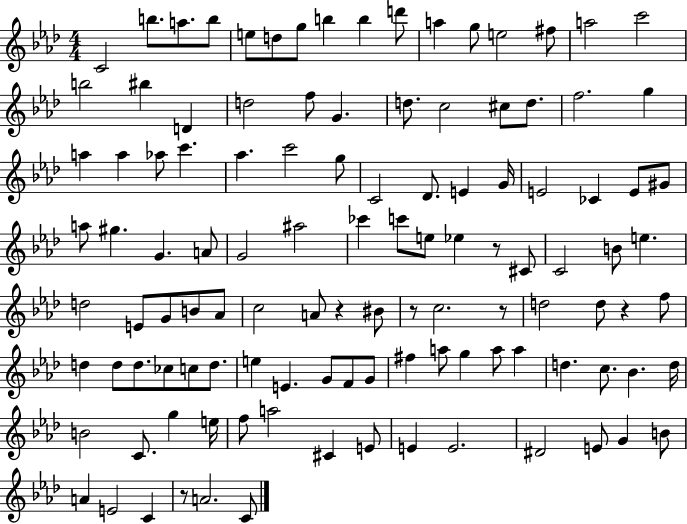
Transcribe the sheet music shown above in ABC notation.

X:1
T:
M:4/4
L:1/8
K:Ab
C4 =b3/2 =a3/2 =b | =e =d g =b2 =b2 =d' | =a2 g =e4 ^f | =a4 c'4 |
=b4 ^b2 =D2 | =d4 f G3 | =d3/2 c4 ^c =d3/2 | f6 g2 |
=a2 =a2 _a c'3 | a3 c'4 g | C4 D3/2 =E2 G/2 | =E4 _C2 =E ^G |
=a ^g3 =G3 =A | G4 ^a4 | _c'2 =c' =e _e2 z ^C | C4 =B =e3 |
=d4 =E G =B A | c4 =A z2 ^B | z c6 z | =d4 =d z2 f |
=d2 =d =d3/2 _c =c =d3/2 | =e2 =E3 G F G | ^f2 =a g2 =a =a2 | =d3 c3/2 B3 =d/2 |
=B4 C3/2 g2 =e/2 | f =a4 ^C2 =E | =E2 =E6 | ^D4 =E G2 =B |
=A2 =E4 C2 | z =A6 C |]